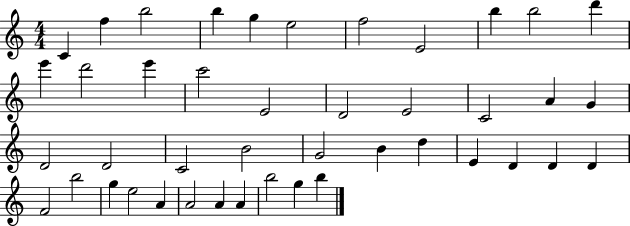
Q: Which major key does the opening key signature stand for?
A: C major